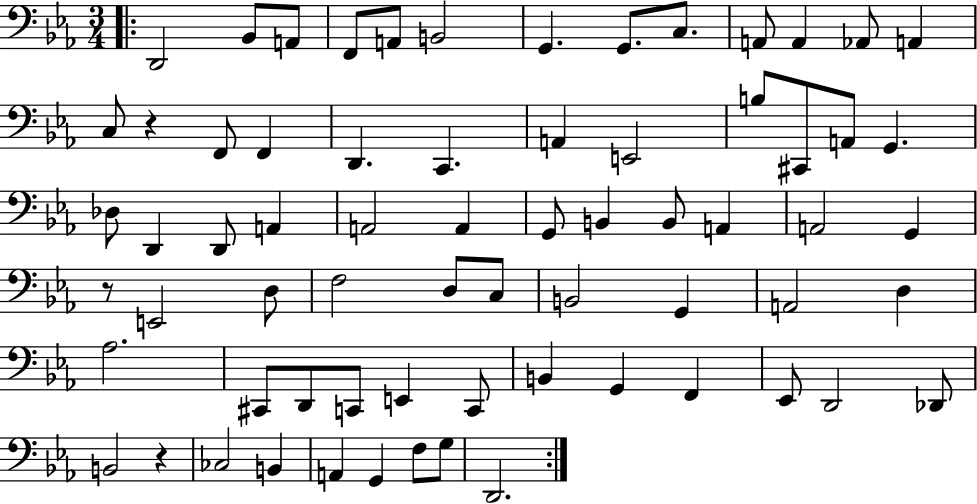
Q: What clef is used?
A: bass